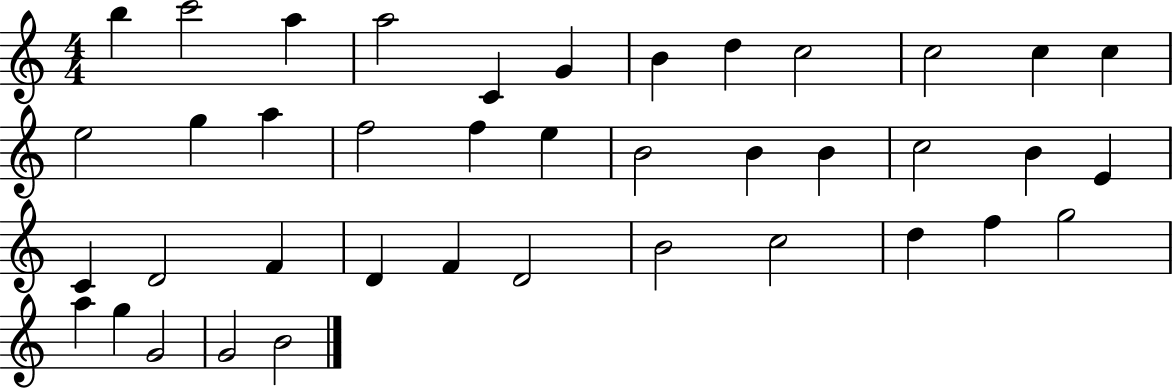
B5/q C6/h A5/q A5/h C4/q G4/q B4/q D5/q C5/h C5/h C5/q C5/q E5/h G5/q A5/q F5/h F5/q E5/q B4/h B4/q B4/q C5/h B4/q E4/q C4/q D4/h F4/q D4/q F4/q D4/h B4/h C5/h D5/q F5/q G5/h A5/q G5/q G4/h G4/h B4/h